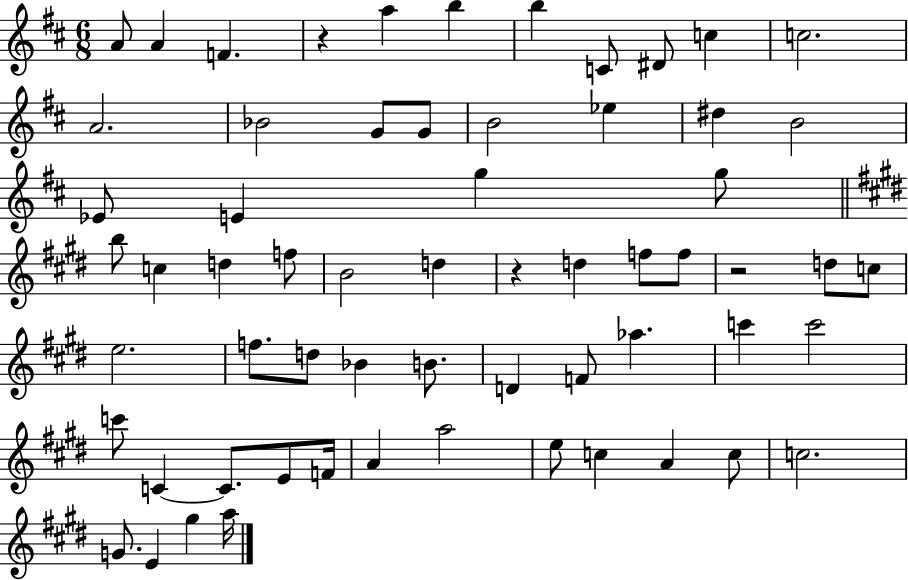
A4/e A4/q F4/q. R/q A5/q B5/q B5/q C4/e D#4/e C5/q C5/h. A4/h. Bb4/h G4/e G4/e B4/h Eb5/q D#5/q B4/h Eb4/e E4/q G5/q G5/e B5/e C5/q D5/q F5/e B4/h D5/q R/q D5/q F5/e F5/e R/h D5/e C5/e E5/h. F5/e. D5/e Bb4/q B4/e. D4/q F4/e Ab5/q. C6/q C6/h C6/e C4/q C4/e. E4/e F4/s A4/q A5/h E5/e C5/q A4/q C5/e C5/h. G4/e. E4/q G#5/q A5/s